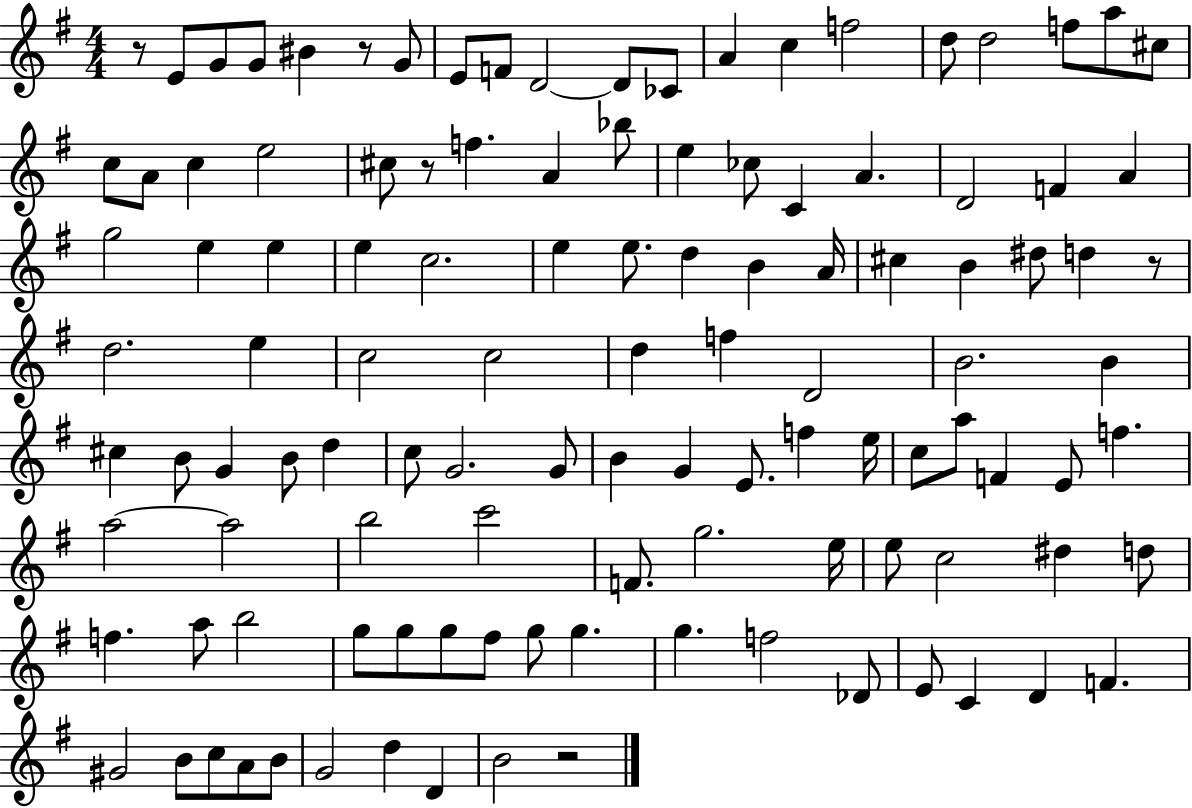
X:1
T:
M:4/4
L:1/8
K:G
z E G G ^B2 z G | E =F D4- D _C | A2 c2 =f4 | d d4 =f a ^c |
c A c2 e4 | ^c z =f3 A2 _b | e2 _c =C2 A3 | D4 =F2 A2 |
g4 e2 e2 | e2 c6 | e2 e3/2 d2 B2 A/2 | ^c2 B2 ^d =d2 z |
d6 e2 | c4 c4 | d2 =f2 D4 | B6 B2 |
^c2 B G2 B d2 | c G6 G | B2 G2 E3/2 =f2 e/2 | c a =F2 E =f3 |
a4- a4 | b4 c'4 | =F3/2 g6 e/2 | e c4 ^d2 =d |
=f3 a b4 | g g g f g g3 | g3 =f4 _D | E C2 D2 =F3 |
^G4 B c A B | G4 d2 D2 | B4 z4 |]